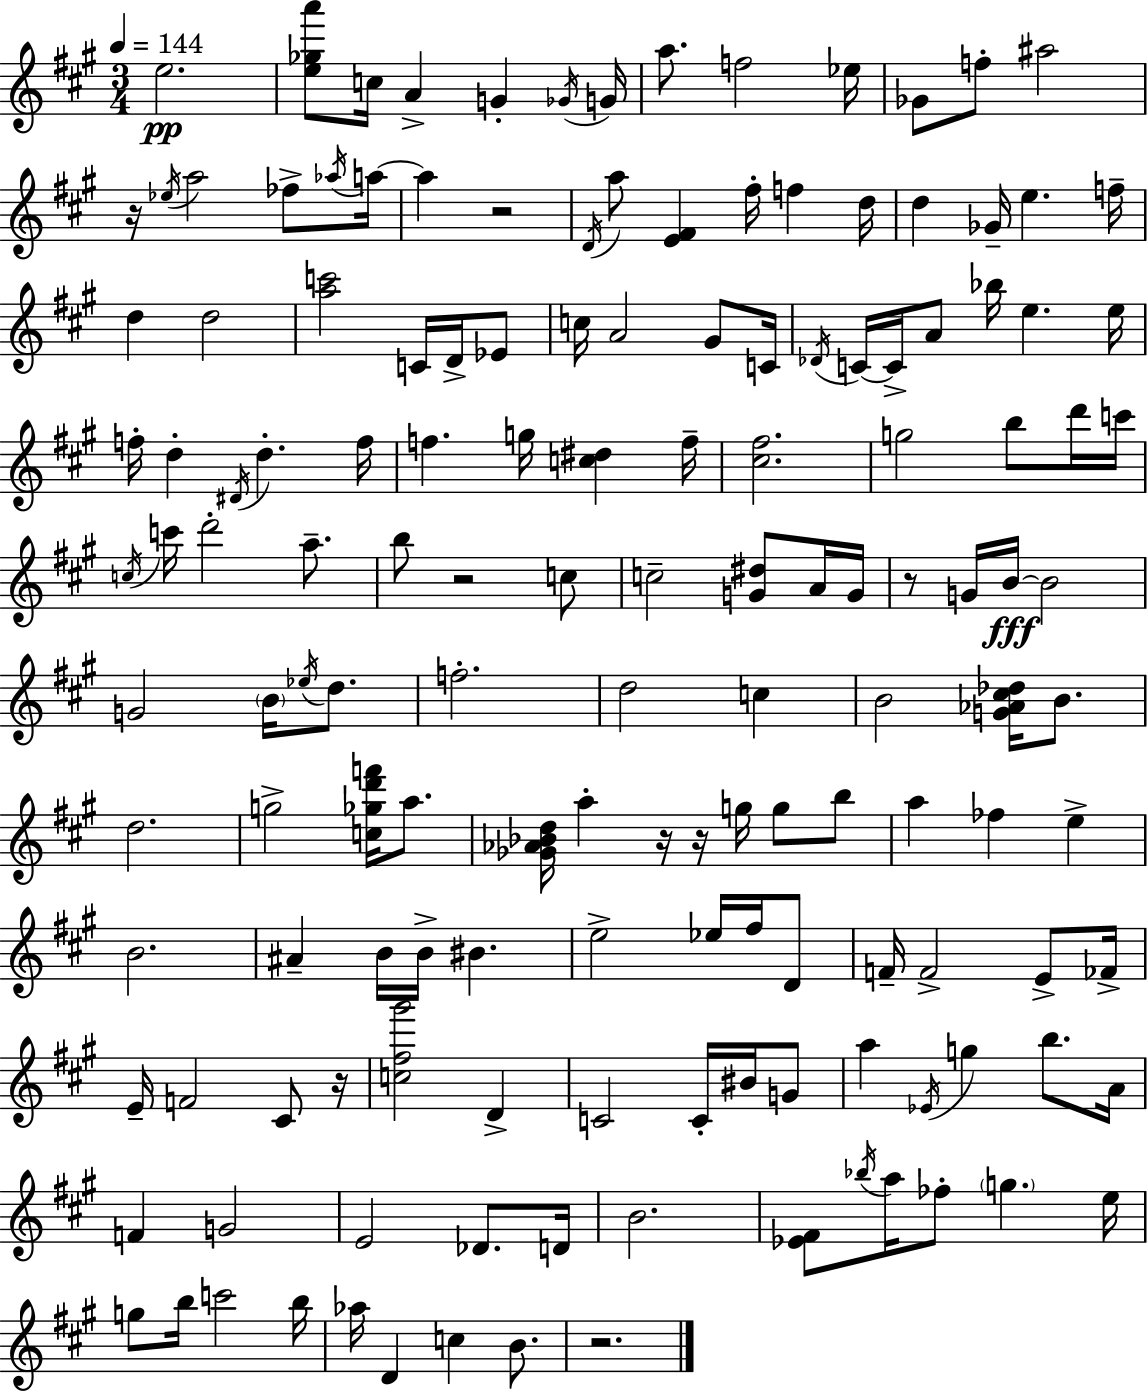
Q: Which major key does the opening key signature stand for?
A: A major